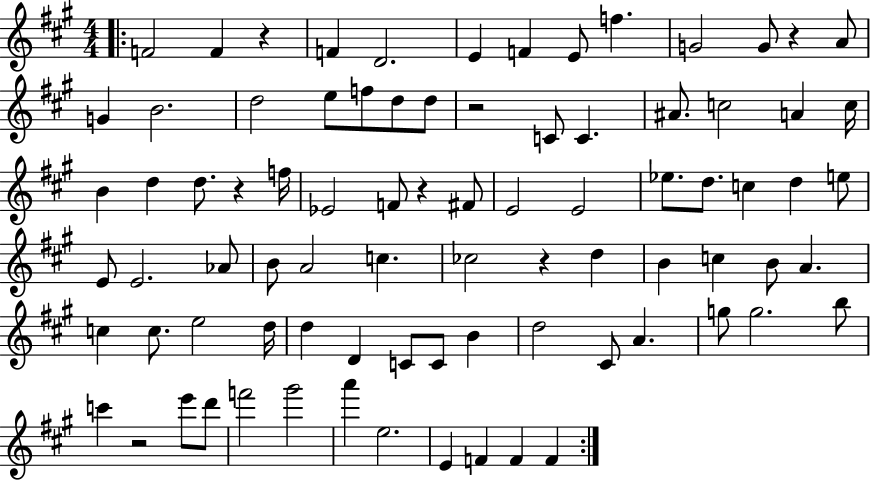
{
  \clef treble
  \numericTimeSignature
  \time 4/4
  \key a \major
  \repeat volta 2 { \bar ".|:" f'2 f'4 r4 | f'4 d'2. | e'4 f'4 e'8 f''4. | g'2 g'8 r4 a'8 | \break g'4 b'2. | d''2 e''8 f''8 d''8 d''8 | r2 c'8 c'4. | ais'8. c''2 a'4 c''16 | \break b'4 d''4 d''8. r4 f''16 | ees'2 f'8 r4 fis'8 | e'2 e'2 | ees''8. d''8. c''4 d''4 e''8 | \break e'8 e'2. aes'8 | b'8 a'2 c''4. | ces''2 r4 d''4 | b'4 c''4 b'8 a'4. | \break c''4 c''8. e''2 d''16 | d''4 d'4 c'8 c'8 b'4 | d''2 cis'8 a'4. | g''8 g''2. b''8 | \break c'''4 r2 e'''8 d'''8 | f'''2 gis'''2 | a'''4 e''2. | e'4 f'4 f'4 f'4 | \break }
}